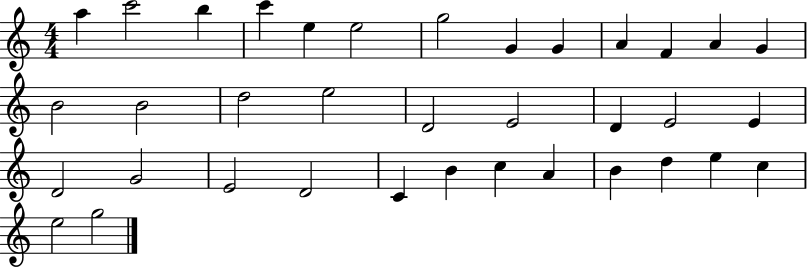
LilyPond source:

{
  \clef treble
  \numericTimeSignature
  \time 4/4
  \key c \major
  a''4 c'''2 b''4 | c'''4 e''4 e''2 | g''2 g'4 g'4 | a'4 f'4 a'4 g'4 | \break b'2 b'2 | d''2 e''2 | d'2 e'2 | d'4 e'2 e'4 | \break d'2 g'2 | e'2 d'2 | c'4 b'4 c''4 a'4 | b'4 d''4 e''4 c''4 | \break e''2 g''2 | \bar "|."
}